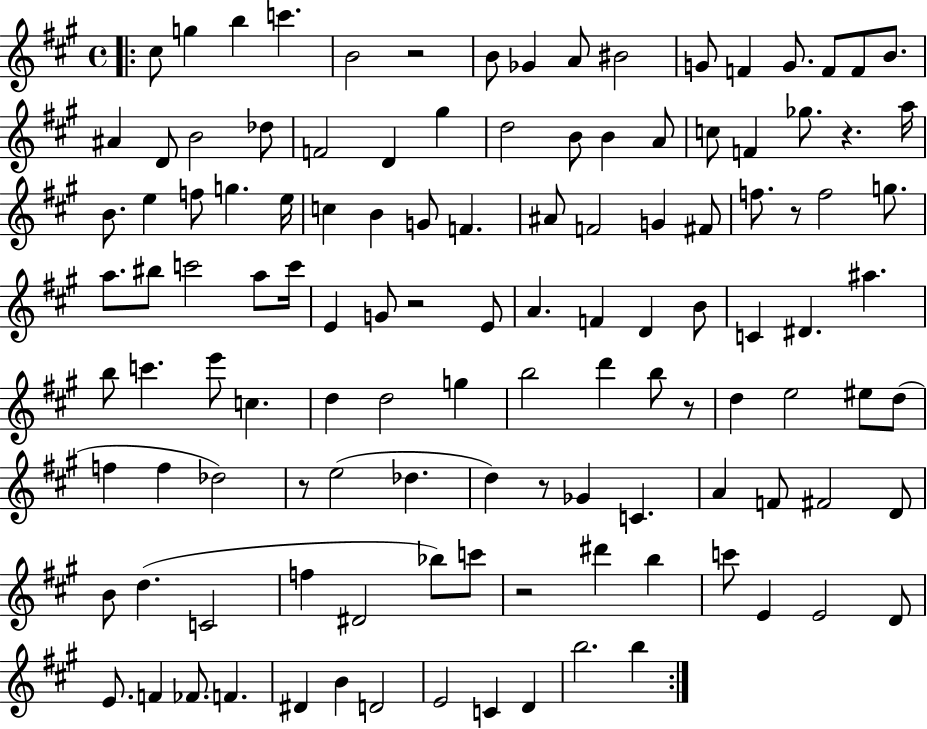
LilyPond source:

{
  \clef treble
  \time 4/4
  \defaultTimeSignature
  \key a \major
  \repeat volta 2 { \bar ".|:" cis''8 g''4 b''4 c'''4. | b'2 r2 | b'8 ges'4 a'8 bis'2 | g'8 f'4 g'8. f'8 f'8 b'8. | \break ais'4 d'8 b'2 des''8 | f'2 d'4 gis''4 | d''2 b'8 b'4 a'8 | c''8 f'4 ges''8. r4. a''16 | \break b'8. e''4 f''8 g''4. e''16 | c''4 b'4 g'8 f'4. | ais'8 f'2 g'4 fis'8 | f''8. r8 f''2 g''8. | \break a''8. bis''8 c'''2 a''8 c'''16 | e'4 g'8 r2 e'8 | a'4. f'4 d'4 b'8 | c'4 dis'4. ais''4. | \break b''8 c'''4. e'''8 c''4. | d''4 d''2 g''4 | b''2 d'''4 b''8 r8 | d''4 e''2 eis''8 d''8( | \break f''4 f''4 des''2) | r8 e''2( des''4. | d''4) r8 ges'4 c'4. | a'4 f'8 fis'2 d'8 | \break b'8 d''4.( c'2 | f''4 dis'2 bes''8) c'''8 | r2 dis'''4 b''4 | c'''8 e'4 e'2 d'8 | \break e'8. f'4 fes'8. f'4. | dis'4 b'4 d'2 | e'2 c'4 d'4 | b''2. b''4 | \break }
}